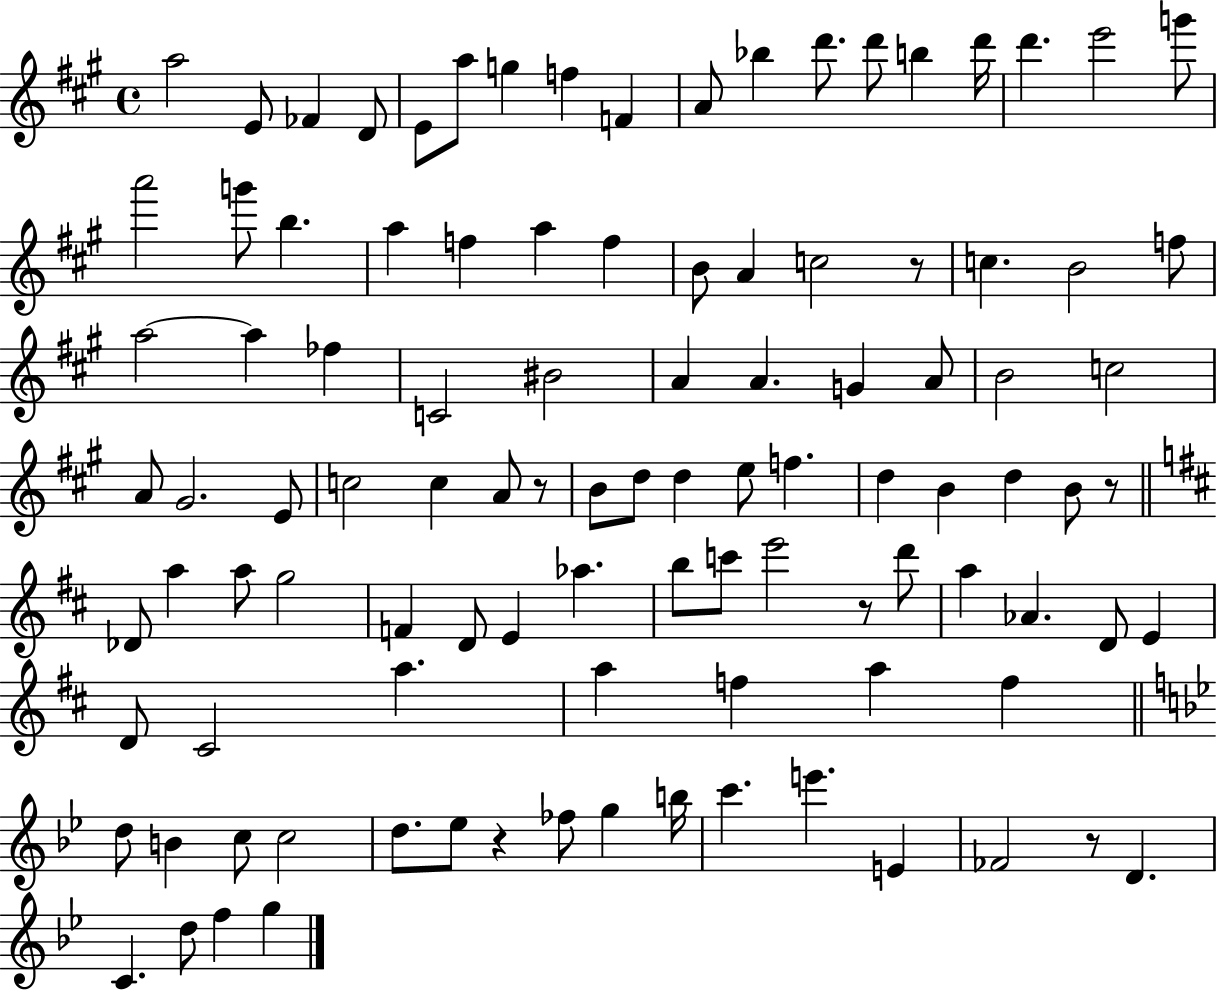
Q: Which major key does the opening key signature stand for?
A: A major